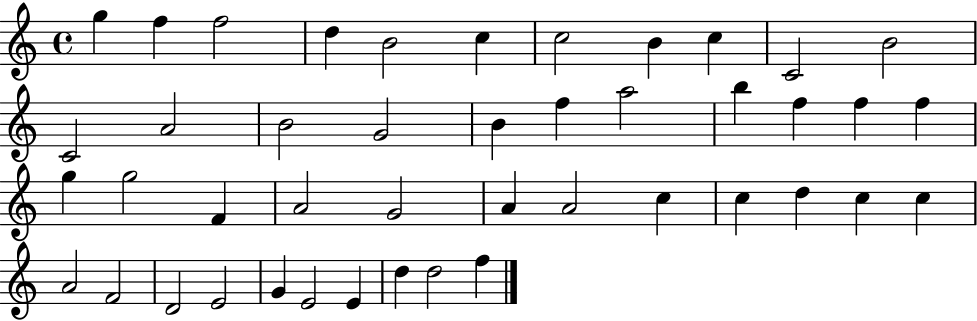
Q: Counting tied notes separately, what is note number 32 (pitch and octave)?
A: D5